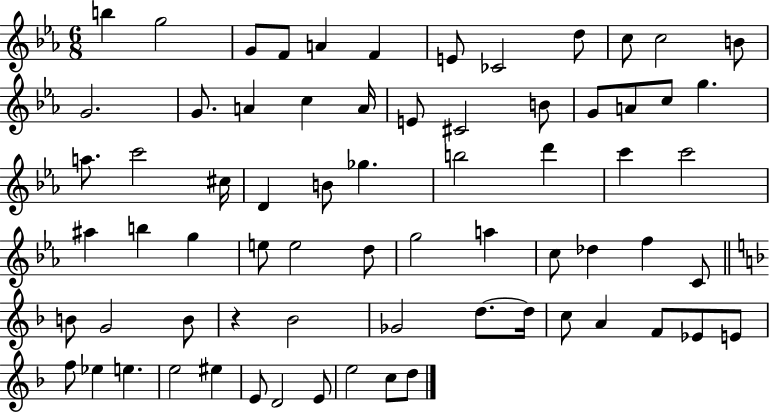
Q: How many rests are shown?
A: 1